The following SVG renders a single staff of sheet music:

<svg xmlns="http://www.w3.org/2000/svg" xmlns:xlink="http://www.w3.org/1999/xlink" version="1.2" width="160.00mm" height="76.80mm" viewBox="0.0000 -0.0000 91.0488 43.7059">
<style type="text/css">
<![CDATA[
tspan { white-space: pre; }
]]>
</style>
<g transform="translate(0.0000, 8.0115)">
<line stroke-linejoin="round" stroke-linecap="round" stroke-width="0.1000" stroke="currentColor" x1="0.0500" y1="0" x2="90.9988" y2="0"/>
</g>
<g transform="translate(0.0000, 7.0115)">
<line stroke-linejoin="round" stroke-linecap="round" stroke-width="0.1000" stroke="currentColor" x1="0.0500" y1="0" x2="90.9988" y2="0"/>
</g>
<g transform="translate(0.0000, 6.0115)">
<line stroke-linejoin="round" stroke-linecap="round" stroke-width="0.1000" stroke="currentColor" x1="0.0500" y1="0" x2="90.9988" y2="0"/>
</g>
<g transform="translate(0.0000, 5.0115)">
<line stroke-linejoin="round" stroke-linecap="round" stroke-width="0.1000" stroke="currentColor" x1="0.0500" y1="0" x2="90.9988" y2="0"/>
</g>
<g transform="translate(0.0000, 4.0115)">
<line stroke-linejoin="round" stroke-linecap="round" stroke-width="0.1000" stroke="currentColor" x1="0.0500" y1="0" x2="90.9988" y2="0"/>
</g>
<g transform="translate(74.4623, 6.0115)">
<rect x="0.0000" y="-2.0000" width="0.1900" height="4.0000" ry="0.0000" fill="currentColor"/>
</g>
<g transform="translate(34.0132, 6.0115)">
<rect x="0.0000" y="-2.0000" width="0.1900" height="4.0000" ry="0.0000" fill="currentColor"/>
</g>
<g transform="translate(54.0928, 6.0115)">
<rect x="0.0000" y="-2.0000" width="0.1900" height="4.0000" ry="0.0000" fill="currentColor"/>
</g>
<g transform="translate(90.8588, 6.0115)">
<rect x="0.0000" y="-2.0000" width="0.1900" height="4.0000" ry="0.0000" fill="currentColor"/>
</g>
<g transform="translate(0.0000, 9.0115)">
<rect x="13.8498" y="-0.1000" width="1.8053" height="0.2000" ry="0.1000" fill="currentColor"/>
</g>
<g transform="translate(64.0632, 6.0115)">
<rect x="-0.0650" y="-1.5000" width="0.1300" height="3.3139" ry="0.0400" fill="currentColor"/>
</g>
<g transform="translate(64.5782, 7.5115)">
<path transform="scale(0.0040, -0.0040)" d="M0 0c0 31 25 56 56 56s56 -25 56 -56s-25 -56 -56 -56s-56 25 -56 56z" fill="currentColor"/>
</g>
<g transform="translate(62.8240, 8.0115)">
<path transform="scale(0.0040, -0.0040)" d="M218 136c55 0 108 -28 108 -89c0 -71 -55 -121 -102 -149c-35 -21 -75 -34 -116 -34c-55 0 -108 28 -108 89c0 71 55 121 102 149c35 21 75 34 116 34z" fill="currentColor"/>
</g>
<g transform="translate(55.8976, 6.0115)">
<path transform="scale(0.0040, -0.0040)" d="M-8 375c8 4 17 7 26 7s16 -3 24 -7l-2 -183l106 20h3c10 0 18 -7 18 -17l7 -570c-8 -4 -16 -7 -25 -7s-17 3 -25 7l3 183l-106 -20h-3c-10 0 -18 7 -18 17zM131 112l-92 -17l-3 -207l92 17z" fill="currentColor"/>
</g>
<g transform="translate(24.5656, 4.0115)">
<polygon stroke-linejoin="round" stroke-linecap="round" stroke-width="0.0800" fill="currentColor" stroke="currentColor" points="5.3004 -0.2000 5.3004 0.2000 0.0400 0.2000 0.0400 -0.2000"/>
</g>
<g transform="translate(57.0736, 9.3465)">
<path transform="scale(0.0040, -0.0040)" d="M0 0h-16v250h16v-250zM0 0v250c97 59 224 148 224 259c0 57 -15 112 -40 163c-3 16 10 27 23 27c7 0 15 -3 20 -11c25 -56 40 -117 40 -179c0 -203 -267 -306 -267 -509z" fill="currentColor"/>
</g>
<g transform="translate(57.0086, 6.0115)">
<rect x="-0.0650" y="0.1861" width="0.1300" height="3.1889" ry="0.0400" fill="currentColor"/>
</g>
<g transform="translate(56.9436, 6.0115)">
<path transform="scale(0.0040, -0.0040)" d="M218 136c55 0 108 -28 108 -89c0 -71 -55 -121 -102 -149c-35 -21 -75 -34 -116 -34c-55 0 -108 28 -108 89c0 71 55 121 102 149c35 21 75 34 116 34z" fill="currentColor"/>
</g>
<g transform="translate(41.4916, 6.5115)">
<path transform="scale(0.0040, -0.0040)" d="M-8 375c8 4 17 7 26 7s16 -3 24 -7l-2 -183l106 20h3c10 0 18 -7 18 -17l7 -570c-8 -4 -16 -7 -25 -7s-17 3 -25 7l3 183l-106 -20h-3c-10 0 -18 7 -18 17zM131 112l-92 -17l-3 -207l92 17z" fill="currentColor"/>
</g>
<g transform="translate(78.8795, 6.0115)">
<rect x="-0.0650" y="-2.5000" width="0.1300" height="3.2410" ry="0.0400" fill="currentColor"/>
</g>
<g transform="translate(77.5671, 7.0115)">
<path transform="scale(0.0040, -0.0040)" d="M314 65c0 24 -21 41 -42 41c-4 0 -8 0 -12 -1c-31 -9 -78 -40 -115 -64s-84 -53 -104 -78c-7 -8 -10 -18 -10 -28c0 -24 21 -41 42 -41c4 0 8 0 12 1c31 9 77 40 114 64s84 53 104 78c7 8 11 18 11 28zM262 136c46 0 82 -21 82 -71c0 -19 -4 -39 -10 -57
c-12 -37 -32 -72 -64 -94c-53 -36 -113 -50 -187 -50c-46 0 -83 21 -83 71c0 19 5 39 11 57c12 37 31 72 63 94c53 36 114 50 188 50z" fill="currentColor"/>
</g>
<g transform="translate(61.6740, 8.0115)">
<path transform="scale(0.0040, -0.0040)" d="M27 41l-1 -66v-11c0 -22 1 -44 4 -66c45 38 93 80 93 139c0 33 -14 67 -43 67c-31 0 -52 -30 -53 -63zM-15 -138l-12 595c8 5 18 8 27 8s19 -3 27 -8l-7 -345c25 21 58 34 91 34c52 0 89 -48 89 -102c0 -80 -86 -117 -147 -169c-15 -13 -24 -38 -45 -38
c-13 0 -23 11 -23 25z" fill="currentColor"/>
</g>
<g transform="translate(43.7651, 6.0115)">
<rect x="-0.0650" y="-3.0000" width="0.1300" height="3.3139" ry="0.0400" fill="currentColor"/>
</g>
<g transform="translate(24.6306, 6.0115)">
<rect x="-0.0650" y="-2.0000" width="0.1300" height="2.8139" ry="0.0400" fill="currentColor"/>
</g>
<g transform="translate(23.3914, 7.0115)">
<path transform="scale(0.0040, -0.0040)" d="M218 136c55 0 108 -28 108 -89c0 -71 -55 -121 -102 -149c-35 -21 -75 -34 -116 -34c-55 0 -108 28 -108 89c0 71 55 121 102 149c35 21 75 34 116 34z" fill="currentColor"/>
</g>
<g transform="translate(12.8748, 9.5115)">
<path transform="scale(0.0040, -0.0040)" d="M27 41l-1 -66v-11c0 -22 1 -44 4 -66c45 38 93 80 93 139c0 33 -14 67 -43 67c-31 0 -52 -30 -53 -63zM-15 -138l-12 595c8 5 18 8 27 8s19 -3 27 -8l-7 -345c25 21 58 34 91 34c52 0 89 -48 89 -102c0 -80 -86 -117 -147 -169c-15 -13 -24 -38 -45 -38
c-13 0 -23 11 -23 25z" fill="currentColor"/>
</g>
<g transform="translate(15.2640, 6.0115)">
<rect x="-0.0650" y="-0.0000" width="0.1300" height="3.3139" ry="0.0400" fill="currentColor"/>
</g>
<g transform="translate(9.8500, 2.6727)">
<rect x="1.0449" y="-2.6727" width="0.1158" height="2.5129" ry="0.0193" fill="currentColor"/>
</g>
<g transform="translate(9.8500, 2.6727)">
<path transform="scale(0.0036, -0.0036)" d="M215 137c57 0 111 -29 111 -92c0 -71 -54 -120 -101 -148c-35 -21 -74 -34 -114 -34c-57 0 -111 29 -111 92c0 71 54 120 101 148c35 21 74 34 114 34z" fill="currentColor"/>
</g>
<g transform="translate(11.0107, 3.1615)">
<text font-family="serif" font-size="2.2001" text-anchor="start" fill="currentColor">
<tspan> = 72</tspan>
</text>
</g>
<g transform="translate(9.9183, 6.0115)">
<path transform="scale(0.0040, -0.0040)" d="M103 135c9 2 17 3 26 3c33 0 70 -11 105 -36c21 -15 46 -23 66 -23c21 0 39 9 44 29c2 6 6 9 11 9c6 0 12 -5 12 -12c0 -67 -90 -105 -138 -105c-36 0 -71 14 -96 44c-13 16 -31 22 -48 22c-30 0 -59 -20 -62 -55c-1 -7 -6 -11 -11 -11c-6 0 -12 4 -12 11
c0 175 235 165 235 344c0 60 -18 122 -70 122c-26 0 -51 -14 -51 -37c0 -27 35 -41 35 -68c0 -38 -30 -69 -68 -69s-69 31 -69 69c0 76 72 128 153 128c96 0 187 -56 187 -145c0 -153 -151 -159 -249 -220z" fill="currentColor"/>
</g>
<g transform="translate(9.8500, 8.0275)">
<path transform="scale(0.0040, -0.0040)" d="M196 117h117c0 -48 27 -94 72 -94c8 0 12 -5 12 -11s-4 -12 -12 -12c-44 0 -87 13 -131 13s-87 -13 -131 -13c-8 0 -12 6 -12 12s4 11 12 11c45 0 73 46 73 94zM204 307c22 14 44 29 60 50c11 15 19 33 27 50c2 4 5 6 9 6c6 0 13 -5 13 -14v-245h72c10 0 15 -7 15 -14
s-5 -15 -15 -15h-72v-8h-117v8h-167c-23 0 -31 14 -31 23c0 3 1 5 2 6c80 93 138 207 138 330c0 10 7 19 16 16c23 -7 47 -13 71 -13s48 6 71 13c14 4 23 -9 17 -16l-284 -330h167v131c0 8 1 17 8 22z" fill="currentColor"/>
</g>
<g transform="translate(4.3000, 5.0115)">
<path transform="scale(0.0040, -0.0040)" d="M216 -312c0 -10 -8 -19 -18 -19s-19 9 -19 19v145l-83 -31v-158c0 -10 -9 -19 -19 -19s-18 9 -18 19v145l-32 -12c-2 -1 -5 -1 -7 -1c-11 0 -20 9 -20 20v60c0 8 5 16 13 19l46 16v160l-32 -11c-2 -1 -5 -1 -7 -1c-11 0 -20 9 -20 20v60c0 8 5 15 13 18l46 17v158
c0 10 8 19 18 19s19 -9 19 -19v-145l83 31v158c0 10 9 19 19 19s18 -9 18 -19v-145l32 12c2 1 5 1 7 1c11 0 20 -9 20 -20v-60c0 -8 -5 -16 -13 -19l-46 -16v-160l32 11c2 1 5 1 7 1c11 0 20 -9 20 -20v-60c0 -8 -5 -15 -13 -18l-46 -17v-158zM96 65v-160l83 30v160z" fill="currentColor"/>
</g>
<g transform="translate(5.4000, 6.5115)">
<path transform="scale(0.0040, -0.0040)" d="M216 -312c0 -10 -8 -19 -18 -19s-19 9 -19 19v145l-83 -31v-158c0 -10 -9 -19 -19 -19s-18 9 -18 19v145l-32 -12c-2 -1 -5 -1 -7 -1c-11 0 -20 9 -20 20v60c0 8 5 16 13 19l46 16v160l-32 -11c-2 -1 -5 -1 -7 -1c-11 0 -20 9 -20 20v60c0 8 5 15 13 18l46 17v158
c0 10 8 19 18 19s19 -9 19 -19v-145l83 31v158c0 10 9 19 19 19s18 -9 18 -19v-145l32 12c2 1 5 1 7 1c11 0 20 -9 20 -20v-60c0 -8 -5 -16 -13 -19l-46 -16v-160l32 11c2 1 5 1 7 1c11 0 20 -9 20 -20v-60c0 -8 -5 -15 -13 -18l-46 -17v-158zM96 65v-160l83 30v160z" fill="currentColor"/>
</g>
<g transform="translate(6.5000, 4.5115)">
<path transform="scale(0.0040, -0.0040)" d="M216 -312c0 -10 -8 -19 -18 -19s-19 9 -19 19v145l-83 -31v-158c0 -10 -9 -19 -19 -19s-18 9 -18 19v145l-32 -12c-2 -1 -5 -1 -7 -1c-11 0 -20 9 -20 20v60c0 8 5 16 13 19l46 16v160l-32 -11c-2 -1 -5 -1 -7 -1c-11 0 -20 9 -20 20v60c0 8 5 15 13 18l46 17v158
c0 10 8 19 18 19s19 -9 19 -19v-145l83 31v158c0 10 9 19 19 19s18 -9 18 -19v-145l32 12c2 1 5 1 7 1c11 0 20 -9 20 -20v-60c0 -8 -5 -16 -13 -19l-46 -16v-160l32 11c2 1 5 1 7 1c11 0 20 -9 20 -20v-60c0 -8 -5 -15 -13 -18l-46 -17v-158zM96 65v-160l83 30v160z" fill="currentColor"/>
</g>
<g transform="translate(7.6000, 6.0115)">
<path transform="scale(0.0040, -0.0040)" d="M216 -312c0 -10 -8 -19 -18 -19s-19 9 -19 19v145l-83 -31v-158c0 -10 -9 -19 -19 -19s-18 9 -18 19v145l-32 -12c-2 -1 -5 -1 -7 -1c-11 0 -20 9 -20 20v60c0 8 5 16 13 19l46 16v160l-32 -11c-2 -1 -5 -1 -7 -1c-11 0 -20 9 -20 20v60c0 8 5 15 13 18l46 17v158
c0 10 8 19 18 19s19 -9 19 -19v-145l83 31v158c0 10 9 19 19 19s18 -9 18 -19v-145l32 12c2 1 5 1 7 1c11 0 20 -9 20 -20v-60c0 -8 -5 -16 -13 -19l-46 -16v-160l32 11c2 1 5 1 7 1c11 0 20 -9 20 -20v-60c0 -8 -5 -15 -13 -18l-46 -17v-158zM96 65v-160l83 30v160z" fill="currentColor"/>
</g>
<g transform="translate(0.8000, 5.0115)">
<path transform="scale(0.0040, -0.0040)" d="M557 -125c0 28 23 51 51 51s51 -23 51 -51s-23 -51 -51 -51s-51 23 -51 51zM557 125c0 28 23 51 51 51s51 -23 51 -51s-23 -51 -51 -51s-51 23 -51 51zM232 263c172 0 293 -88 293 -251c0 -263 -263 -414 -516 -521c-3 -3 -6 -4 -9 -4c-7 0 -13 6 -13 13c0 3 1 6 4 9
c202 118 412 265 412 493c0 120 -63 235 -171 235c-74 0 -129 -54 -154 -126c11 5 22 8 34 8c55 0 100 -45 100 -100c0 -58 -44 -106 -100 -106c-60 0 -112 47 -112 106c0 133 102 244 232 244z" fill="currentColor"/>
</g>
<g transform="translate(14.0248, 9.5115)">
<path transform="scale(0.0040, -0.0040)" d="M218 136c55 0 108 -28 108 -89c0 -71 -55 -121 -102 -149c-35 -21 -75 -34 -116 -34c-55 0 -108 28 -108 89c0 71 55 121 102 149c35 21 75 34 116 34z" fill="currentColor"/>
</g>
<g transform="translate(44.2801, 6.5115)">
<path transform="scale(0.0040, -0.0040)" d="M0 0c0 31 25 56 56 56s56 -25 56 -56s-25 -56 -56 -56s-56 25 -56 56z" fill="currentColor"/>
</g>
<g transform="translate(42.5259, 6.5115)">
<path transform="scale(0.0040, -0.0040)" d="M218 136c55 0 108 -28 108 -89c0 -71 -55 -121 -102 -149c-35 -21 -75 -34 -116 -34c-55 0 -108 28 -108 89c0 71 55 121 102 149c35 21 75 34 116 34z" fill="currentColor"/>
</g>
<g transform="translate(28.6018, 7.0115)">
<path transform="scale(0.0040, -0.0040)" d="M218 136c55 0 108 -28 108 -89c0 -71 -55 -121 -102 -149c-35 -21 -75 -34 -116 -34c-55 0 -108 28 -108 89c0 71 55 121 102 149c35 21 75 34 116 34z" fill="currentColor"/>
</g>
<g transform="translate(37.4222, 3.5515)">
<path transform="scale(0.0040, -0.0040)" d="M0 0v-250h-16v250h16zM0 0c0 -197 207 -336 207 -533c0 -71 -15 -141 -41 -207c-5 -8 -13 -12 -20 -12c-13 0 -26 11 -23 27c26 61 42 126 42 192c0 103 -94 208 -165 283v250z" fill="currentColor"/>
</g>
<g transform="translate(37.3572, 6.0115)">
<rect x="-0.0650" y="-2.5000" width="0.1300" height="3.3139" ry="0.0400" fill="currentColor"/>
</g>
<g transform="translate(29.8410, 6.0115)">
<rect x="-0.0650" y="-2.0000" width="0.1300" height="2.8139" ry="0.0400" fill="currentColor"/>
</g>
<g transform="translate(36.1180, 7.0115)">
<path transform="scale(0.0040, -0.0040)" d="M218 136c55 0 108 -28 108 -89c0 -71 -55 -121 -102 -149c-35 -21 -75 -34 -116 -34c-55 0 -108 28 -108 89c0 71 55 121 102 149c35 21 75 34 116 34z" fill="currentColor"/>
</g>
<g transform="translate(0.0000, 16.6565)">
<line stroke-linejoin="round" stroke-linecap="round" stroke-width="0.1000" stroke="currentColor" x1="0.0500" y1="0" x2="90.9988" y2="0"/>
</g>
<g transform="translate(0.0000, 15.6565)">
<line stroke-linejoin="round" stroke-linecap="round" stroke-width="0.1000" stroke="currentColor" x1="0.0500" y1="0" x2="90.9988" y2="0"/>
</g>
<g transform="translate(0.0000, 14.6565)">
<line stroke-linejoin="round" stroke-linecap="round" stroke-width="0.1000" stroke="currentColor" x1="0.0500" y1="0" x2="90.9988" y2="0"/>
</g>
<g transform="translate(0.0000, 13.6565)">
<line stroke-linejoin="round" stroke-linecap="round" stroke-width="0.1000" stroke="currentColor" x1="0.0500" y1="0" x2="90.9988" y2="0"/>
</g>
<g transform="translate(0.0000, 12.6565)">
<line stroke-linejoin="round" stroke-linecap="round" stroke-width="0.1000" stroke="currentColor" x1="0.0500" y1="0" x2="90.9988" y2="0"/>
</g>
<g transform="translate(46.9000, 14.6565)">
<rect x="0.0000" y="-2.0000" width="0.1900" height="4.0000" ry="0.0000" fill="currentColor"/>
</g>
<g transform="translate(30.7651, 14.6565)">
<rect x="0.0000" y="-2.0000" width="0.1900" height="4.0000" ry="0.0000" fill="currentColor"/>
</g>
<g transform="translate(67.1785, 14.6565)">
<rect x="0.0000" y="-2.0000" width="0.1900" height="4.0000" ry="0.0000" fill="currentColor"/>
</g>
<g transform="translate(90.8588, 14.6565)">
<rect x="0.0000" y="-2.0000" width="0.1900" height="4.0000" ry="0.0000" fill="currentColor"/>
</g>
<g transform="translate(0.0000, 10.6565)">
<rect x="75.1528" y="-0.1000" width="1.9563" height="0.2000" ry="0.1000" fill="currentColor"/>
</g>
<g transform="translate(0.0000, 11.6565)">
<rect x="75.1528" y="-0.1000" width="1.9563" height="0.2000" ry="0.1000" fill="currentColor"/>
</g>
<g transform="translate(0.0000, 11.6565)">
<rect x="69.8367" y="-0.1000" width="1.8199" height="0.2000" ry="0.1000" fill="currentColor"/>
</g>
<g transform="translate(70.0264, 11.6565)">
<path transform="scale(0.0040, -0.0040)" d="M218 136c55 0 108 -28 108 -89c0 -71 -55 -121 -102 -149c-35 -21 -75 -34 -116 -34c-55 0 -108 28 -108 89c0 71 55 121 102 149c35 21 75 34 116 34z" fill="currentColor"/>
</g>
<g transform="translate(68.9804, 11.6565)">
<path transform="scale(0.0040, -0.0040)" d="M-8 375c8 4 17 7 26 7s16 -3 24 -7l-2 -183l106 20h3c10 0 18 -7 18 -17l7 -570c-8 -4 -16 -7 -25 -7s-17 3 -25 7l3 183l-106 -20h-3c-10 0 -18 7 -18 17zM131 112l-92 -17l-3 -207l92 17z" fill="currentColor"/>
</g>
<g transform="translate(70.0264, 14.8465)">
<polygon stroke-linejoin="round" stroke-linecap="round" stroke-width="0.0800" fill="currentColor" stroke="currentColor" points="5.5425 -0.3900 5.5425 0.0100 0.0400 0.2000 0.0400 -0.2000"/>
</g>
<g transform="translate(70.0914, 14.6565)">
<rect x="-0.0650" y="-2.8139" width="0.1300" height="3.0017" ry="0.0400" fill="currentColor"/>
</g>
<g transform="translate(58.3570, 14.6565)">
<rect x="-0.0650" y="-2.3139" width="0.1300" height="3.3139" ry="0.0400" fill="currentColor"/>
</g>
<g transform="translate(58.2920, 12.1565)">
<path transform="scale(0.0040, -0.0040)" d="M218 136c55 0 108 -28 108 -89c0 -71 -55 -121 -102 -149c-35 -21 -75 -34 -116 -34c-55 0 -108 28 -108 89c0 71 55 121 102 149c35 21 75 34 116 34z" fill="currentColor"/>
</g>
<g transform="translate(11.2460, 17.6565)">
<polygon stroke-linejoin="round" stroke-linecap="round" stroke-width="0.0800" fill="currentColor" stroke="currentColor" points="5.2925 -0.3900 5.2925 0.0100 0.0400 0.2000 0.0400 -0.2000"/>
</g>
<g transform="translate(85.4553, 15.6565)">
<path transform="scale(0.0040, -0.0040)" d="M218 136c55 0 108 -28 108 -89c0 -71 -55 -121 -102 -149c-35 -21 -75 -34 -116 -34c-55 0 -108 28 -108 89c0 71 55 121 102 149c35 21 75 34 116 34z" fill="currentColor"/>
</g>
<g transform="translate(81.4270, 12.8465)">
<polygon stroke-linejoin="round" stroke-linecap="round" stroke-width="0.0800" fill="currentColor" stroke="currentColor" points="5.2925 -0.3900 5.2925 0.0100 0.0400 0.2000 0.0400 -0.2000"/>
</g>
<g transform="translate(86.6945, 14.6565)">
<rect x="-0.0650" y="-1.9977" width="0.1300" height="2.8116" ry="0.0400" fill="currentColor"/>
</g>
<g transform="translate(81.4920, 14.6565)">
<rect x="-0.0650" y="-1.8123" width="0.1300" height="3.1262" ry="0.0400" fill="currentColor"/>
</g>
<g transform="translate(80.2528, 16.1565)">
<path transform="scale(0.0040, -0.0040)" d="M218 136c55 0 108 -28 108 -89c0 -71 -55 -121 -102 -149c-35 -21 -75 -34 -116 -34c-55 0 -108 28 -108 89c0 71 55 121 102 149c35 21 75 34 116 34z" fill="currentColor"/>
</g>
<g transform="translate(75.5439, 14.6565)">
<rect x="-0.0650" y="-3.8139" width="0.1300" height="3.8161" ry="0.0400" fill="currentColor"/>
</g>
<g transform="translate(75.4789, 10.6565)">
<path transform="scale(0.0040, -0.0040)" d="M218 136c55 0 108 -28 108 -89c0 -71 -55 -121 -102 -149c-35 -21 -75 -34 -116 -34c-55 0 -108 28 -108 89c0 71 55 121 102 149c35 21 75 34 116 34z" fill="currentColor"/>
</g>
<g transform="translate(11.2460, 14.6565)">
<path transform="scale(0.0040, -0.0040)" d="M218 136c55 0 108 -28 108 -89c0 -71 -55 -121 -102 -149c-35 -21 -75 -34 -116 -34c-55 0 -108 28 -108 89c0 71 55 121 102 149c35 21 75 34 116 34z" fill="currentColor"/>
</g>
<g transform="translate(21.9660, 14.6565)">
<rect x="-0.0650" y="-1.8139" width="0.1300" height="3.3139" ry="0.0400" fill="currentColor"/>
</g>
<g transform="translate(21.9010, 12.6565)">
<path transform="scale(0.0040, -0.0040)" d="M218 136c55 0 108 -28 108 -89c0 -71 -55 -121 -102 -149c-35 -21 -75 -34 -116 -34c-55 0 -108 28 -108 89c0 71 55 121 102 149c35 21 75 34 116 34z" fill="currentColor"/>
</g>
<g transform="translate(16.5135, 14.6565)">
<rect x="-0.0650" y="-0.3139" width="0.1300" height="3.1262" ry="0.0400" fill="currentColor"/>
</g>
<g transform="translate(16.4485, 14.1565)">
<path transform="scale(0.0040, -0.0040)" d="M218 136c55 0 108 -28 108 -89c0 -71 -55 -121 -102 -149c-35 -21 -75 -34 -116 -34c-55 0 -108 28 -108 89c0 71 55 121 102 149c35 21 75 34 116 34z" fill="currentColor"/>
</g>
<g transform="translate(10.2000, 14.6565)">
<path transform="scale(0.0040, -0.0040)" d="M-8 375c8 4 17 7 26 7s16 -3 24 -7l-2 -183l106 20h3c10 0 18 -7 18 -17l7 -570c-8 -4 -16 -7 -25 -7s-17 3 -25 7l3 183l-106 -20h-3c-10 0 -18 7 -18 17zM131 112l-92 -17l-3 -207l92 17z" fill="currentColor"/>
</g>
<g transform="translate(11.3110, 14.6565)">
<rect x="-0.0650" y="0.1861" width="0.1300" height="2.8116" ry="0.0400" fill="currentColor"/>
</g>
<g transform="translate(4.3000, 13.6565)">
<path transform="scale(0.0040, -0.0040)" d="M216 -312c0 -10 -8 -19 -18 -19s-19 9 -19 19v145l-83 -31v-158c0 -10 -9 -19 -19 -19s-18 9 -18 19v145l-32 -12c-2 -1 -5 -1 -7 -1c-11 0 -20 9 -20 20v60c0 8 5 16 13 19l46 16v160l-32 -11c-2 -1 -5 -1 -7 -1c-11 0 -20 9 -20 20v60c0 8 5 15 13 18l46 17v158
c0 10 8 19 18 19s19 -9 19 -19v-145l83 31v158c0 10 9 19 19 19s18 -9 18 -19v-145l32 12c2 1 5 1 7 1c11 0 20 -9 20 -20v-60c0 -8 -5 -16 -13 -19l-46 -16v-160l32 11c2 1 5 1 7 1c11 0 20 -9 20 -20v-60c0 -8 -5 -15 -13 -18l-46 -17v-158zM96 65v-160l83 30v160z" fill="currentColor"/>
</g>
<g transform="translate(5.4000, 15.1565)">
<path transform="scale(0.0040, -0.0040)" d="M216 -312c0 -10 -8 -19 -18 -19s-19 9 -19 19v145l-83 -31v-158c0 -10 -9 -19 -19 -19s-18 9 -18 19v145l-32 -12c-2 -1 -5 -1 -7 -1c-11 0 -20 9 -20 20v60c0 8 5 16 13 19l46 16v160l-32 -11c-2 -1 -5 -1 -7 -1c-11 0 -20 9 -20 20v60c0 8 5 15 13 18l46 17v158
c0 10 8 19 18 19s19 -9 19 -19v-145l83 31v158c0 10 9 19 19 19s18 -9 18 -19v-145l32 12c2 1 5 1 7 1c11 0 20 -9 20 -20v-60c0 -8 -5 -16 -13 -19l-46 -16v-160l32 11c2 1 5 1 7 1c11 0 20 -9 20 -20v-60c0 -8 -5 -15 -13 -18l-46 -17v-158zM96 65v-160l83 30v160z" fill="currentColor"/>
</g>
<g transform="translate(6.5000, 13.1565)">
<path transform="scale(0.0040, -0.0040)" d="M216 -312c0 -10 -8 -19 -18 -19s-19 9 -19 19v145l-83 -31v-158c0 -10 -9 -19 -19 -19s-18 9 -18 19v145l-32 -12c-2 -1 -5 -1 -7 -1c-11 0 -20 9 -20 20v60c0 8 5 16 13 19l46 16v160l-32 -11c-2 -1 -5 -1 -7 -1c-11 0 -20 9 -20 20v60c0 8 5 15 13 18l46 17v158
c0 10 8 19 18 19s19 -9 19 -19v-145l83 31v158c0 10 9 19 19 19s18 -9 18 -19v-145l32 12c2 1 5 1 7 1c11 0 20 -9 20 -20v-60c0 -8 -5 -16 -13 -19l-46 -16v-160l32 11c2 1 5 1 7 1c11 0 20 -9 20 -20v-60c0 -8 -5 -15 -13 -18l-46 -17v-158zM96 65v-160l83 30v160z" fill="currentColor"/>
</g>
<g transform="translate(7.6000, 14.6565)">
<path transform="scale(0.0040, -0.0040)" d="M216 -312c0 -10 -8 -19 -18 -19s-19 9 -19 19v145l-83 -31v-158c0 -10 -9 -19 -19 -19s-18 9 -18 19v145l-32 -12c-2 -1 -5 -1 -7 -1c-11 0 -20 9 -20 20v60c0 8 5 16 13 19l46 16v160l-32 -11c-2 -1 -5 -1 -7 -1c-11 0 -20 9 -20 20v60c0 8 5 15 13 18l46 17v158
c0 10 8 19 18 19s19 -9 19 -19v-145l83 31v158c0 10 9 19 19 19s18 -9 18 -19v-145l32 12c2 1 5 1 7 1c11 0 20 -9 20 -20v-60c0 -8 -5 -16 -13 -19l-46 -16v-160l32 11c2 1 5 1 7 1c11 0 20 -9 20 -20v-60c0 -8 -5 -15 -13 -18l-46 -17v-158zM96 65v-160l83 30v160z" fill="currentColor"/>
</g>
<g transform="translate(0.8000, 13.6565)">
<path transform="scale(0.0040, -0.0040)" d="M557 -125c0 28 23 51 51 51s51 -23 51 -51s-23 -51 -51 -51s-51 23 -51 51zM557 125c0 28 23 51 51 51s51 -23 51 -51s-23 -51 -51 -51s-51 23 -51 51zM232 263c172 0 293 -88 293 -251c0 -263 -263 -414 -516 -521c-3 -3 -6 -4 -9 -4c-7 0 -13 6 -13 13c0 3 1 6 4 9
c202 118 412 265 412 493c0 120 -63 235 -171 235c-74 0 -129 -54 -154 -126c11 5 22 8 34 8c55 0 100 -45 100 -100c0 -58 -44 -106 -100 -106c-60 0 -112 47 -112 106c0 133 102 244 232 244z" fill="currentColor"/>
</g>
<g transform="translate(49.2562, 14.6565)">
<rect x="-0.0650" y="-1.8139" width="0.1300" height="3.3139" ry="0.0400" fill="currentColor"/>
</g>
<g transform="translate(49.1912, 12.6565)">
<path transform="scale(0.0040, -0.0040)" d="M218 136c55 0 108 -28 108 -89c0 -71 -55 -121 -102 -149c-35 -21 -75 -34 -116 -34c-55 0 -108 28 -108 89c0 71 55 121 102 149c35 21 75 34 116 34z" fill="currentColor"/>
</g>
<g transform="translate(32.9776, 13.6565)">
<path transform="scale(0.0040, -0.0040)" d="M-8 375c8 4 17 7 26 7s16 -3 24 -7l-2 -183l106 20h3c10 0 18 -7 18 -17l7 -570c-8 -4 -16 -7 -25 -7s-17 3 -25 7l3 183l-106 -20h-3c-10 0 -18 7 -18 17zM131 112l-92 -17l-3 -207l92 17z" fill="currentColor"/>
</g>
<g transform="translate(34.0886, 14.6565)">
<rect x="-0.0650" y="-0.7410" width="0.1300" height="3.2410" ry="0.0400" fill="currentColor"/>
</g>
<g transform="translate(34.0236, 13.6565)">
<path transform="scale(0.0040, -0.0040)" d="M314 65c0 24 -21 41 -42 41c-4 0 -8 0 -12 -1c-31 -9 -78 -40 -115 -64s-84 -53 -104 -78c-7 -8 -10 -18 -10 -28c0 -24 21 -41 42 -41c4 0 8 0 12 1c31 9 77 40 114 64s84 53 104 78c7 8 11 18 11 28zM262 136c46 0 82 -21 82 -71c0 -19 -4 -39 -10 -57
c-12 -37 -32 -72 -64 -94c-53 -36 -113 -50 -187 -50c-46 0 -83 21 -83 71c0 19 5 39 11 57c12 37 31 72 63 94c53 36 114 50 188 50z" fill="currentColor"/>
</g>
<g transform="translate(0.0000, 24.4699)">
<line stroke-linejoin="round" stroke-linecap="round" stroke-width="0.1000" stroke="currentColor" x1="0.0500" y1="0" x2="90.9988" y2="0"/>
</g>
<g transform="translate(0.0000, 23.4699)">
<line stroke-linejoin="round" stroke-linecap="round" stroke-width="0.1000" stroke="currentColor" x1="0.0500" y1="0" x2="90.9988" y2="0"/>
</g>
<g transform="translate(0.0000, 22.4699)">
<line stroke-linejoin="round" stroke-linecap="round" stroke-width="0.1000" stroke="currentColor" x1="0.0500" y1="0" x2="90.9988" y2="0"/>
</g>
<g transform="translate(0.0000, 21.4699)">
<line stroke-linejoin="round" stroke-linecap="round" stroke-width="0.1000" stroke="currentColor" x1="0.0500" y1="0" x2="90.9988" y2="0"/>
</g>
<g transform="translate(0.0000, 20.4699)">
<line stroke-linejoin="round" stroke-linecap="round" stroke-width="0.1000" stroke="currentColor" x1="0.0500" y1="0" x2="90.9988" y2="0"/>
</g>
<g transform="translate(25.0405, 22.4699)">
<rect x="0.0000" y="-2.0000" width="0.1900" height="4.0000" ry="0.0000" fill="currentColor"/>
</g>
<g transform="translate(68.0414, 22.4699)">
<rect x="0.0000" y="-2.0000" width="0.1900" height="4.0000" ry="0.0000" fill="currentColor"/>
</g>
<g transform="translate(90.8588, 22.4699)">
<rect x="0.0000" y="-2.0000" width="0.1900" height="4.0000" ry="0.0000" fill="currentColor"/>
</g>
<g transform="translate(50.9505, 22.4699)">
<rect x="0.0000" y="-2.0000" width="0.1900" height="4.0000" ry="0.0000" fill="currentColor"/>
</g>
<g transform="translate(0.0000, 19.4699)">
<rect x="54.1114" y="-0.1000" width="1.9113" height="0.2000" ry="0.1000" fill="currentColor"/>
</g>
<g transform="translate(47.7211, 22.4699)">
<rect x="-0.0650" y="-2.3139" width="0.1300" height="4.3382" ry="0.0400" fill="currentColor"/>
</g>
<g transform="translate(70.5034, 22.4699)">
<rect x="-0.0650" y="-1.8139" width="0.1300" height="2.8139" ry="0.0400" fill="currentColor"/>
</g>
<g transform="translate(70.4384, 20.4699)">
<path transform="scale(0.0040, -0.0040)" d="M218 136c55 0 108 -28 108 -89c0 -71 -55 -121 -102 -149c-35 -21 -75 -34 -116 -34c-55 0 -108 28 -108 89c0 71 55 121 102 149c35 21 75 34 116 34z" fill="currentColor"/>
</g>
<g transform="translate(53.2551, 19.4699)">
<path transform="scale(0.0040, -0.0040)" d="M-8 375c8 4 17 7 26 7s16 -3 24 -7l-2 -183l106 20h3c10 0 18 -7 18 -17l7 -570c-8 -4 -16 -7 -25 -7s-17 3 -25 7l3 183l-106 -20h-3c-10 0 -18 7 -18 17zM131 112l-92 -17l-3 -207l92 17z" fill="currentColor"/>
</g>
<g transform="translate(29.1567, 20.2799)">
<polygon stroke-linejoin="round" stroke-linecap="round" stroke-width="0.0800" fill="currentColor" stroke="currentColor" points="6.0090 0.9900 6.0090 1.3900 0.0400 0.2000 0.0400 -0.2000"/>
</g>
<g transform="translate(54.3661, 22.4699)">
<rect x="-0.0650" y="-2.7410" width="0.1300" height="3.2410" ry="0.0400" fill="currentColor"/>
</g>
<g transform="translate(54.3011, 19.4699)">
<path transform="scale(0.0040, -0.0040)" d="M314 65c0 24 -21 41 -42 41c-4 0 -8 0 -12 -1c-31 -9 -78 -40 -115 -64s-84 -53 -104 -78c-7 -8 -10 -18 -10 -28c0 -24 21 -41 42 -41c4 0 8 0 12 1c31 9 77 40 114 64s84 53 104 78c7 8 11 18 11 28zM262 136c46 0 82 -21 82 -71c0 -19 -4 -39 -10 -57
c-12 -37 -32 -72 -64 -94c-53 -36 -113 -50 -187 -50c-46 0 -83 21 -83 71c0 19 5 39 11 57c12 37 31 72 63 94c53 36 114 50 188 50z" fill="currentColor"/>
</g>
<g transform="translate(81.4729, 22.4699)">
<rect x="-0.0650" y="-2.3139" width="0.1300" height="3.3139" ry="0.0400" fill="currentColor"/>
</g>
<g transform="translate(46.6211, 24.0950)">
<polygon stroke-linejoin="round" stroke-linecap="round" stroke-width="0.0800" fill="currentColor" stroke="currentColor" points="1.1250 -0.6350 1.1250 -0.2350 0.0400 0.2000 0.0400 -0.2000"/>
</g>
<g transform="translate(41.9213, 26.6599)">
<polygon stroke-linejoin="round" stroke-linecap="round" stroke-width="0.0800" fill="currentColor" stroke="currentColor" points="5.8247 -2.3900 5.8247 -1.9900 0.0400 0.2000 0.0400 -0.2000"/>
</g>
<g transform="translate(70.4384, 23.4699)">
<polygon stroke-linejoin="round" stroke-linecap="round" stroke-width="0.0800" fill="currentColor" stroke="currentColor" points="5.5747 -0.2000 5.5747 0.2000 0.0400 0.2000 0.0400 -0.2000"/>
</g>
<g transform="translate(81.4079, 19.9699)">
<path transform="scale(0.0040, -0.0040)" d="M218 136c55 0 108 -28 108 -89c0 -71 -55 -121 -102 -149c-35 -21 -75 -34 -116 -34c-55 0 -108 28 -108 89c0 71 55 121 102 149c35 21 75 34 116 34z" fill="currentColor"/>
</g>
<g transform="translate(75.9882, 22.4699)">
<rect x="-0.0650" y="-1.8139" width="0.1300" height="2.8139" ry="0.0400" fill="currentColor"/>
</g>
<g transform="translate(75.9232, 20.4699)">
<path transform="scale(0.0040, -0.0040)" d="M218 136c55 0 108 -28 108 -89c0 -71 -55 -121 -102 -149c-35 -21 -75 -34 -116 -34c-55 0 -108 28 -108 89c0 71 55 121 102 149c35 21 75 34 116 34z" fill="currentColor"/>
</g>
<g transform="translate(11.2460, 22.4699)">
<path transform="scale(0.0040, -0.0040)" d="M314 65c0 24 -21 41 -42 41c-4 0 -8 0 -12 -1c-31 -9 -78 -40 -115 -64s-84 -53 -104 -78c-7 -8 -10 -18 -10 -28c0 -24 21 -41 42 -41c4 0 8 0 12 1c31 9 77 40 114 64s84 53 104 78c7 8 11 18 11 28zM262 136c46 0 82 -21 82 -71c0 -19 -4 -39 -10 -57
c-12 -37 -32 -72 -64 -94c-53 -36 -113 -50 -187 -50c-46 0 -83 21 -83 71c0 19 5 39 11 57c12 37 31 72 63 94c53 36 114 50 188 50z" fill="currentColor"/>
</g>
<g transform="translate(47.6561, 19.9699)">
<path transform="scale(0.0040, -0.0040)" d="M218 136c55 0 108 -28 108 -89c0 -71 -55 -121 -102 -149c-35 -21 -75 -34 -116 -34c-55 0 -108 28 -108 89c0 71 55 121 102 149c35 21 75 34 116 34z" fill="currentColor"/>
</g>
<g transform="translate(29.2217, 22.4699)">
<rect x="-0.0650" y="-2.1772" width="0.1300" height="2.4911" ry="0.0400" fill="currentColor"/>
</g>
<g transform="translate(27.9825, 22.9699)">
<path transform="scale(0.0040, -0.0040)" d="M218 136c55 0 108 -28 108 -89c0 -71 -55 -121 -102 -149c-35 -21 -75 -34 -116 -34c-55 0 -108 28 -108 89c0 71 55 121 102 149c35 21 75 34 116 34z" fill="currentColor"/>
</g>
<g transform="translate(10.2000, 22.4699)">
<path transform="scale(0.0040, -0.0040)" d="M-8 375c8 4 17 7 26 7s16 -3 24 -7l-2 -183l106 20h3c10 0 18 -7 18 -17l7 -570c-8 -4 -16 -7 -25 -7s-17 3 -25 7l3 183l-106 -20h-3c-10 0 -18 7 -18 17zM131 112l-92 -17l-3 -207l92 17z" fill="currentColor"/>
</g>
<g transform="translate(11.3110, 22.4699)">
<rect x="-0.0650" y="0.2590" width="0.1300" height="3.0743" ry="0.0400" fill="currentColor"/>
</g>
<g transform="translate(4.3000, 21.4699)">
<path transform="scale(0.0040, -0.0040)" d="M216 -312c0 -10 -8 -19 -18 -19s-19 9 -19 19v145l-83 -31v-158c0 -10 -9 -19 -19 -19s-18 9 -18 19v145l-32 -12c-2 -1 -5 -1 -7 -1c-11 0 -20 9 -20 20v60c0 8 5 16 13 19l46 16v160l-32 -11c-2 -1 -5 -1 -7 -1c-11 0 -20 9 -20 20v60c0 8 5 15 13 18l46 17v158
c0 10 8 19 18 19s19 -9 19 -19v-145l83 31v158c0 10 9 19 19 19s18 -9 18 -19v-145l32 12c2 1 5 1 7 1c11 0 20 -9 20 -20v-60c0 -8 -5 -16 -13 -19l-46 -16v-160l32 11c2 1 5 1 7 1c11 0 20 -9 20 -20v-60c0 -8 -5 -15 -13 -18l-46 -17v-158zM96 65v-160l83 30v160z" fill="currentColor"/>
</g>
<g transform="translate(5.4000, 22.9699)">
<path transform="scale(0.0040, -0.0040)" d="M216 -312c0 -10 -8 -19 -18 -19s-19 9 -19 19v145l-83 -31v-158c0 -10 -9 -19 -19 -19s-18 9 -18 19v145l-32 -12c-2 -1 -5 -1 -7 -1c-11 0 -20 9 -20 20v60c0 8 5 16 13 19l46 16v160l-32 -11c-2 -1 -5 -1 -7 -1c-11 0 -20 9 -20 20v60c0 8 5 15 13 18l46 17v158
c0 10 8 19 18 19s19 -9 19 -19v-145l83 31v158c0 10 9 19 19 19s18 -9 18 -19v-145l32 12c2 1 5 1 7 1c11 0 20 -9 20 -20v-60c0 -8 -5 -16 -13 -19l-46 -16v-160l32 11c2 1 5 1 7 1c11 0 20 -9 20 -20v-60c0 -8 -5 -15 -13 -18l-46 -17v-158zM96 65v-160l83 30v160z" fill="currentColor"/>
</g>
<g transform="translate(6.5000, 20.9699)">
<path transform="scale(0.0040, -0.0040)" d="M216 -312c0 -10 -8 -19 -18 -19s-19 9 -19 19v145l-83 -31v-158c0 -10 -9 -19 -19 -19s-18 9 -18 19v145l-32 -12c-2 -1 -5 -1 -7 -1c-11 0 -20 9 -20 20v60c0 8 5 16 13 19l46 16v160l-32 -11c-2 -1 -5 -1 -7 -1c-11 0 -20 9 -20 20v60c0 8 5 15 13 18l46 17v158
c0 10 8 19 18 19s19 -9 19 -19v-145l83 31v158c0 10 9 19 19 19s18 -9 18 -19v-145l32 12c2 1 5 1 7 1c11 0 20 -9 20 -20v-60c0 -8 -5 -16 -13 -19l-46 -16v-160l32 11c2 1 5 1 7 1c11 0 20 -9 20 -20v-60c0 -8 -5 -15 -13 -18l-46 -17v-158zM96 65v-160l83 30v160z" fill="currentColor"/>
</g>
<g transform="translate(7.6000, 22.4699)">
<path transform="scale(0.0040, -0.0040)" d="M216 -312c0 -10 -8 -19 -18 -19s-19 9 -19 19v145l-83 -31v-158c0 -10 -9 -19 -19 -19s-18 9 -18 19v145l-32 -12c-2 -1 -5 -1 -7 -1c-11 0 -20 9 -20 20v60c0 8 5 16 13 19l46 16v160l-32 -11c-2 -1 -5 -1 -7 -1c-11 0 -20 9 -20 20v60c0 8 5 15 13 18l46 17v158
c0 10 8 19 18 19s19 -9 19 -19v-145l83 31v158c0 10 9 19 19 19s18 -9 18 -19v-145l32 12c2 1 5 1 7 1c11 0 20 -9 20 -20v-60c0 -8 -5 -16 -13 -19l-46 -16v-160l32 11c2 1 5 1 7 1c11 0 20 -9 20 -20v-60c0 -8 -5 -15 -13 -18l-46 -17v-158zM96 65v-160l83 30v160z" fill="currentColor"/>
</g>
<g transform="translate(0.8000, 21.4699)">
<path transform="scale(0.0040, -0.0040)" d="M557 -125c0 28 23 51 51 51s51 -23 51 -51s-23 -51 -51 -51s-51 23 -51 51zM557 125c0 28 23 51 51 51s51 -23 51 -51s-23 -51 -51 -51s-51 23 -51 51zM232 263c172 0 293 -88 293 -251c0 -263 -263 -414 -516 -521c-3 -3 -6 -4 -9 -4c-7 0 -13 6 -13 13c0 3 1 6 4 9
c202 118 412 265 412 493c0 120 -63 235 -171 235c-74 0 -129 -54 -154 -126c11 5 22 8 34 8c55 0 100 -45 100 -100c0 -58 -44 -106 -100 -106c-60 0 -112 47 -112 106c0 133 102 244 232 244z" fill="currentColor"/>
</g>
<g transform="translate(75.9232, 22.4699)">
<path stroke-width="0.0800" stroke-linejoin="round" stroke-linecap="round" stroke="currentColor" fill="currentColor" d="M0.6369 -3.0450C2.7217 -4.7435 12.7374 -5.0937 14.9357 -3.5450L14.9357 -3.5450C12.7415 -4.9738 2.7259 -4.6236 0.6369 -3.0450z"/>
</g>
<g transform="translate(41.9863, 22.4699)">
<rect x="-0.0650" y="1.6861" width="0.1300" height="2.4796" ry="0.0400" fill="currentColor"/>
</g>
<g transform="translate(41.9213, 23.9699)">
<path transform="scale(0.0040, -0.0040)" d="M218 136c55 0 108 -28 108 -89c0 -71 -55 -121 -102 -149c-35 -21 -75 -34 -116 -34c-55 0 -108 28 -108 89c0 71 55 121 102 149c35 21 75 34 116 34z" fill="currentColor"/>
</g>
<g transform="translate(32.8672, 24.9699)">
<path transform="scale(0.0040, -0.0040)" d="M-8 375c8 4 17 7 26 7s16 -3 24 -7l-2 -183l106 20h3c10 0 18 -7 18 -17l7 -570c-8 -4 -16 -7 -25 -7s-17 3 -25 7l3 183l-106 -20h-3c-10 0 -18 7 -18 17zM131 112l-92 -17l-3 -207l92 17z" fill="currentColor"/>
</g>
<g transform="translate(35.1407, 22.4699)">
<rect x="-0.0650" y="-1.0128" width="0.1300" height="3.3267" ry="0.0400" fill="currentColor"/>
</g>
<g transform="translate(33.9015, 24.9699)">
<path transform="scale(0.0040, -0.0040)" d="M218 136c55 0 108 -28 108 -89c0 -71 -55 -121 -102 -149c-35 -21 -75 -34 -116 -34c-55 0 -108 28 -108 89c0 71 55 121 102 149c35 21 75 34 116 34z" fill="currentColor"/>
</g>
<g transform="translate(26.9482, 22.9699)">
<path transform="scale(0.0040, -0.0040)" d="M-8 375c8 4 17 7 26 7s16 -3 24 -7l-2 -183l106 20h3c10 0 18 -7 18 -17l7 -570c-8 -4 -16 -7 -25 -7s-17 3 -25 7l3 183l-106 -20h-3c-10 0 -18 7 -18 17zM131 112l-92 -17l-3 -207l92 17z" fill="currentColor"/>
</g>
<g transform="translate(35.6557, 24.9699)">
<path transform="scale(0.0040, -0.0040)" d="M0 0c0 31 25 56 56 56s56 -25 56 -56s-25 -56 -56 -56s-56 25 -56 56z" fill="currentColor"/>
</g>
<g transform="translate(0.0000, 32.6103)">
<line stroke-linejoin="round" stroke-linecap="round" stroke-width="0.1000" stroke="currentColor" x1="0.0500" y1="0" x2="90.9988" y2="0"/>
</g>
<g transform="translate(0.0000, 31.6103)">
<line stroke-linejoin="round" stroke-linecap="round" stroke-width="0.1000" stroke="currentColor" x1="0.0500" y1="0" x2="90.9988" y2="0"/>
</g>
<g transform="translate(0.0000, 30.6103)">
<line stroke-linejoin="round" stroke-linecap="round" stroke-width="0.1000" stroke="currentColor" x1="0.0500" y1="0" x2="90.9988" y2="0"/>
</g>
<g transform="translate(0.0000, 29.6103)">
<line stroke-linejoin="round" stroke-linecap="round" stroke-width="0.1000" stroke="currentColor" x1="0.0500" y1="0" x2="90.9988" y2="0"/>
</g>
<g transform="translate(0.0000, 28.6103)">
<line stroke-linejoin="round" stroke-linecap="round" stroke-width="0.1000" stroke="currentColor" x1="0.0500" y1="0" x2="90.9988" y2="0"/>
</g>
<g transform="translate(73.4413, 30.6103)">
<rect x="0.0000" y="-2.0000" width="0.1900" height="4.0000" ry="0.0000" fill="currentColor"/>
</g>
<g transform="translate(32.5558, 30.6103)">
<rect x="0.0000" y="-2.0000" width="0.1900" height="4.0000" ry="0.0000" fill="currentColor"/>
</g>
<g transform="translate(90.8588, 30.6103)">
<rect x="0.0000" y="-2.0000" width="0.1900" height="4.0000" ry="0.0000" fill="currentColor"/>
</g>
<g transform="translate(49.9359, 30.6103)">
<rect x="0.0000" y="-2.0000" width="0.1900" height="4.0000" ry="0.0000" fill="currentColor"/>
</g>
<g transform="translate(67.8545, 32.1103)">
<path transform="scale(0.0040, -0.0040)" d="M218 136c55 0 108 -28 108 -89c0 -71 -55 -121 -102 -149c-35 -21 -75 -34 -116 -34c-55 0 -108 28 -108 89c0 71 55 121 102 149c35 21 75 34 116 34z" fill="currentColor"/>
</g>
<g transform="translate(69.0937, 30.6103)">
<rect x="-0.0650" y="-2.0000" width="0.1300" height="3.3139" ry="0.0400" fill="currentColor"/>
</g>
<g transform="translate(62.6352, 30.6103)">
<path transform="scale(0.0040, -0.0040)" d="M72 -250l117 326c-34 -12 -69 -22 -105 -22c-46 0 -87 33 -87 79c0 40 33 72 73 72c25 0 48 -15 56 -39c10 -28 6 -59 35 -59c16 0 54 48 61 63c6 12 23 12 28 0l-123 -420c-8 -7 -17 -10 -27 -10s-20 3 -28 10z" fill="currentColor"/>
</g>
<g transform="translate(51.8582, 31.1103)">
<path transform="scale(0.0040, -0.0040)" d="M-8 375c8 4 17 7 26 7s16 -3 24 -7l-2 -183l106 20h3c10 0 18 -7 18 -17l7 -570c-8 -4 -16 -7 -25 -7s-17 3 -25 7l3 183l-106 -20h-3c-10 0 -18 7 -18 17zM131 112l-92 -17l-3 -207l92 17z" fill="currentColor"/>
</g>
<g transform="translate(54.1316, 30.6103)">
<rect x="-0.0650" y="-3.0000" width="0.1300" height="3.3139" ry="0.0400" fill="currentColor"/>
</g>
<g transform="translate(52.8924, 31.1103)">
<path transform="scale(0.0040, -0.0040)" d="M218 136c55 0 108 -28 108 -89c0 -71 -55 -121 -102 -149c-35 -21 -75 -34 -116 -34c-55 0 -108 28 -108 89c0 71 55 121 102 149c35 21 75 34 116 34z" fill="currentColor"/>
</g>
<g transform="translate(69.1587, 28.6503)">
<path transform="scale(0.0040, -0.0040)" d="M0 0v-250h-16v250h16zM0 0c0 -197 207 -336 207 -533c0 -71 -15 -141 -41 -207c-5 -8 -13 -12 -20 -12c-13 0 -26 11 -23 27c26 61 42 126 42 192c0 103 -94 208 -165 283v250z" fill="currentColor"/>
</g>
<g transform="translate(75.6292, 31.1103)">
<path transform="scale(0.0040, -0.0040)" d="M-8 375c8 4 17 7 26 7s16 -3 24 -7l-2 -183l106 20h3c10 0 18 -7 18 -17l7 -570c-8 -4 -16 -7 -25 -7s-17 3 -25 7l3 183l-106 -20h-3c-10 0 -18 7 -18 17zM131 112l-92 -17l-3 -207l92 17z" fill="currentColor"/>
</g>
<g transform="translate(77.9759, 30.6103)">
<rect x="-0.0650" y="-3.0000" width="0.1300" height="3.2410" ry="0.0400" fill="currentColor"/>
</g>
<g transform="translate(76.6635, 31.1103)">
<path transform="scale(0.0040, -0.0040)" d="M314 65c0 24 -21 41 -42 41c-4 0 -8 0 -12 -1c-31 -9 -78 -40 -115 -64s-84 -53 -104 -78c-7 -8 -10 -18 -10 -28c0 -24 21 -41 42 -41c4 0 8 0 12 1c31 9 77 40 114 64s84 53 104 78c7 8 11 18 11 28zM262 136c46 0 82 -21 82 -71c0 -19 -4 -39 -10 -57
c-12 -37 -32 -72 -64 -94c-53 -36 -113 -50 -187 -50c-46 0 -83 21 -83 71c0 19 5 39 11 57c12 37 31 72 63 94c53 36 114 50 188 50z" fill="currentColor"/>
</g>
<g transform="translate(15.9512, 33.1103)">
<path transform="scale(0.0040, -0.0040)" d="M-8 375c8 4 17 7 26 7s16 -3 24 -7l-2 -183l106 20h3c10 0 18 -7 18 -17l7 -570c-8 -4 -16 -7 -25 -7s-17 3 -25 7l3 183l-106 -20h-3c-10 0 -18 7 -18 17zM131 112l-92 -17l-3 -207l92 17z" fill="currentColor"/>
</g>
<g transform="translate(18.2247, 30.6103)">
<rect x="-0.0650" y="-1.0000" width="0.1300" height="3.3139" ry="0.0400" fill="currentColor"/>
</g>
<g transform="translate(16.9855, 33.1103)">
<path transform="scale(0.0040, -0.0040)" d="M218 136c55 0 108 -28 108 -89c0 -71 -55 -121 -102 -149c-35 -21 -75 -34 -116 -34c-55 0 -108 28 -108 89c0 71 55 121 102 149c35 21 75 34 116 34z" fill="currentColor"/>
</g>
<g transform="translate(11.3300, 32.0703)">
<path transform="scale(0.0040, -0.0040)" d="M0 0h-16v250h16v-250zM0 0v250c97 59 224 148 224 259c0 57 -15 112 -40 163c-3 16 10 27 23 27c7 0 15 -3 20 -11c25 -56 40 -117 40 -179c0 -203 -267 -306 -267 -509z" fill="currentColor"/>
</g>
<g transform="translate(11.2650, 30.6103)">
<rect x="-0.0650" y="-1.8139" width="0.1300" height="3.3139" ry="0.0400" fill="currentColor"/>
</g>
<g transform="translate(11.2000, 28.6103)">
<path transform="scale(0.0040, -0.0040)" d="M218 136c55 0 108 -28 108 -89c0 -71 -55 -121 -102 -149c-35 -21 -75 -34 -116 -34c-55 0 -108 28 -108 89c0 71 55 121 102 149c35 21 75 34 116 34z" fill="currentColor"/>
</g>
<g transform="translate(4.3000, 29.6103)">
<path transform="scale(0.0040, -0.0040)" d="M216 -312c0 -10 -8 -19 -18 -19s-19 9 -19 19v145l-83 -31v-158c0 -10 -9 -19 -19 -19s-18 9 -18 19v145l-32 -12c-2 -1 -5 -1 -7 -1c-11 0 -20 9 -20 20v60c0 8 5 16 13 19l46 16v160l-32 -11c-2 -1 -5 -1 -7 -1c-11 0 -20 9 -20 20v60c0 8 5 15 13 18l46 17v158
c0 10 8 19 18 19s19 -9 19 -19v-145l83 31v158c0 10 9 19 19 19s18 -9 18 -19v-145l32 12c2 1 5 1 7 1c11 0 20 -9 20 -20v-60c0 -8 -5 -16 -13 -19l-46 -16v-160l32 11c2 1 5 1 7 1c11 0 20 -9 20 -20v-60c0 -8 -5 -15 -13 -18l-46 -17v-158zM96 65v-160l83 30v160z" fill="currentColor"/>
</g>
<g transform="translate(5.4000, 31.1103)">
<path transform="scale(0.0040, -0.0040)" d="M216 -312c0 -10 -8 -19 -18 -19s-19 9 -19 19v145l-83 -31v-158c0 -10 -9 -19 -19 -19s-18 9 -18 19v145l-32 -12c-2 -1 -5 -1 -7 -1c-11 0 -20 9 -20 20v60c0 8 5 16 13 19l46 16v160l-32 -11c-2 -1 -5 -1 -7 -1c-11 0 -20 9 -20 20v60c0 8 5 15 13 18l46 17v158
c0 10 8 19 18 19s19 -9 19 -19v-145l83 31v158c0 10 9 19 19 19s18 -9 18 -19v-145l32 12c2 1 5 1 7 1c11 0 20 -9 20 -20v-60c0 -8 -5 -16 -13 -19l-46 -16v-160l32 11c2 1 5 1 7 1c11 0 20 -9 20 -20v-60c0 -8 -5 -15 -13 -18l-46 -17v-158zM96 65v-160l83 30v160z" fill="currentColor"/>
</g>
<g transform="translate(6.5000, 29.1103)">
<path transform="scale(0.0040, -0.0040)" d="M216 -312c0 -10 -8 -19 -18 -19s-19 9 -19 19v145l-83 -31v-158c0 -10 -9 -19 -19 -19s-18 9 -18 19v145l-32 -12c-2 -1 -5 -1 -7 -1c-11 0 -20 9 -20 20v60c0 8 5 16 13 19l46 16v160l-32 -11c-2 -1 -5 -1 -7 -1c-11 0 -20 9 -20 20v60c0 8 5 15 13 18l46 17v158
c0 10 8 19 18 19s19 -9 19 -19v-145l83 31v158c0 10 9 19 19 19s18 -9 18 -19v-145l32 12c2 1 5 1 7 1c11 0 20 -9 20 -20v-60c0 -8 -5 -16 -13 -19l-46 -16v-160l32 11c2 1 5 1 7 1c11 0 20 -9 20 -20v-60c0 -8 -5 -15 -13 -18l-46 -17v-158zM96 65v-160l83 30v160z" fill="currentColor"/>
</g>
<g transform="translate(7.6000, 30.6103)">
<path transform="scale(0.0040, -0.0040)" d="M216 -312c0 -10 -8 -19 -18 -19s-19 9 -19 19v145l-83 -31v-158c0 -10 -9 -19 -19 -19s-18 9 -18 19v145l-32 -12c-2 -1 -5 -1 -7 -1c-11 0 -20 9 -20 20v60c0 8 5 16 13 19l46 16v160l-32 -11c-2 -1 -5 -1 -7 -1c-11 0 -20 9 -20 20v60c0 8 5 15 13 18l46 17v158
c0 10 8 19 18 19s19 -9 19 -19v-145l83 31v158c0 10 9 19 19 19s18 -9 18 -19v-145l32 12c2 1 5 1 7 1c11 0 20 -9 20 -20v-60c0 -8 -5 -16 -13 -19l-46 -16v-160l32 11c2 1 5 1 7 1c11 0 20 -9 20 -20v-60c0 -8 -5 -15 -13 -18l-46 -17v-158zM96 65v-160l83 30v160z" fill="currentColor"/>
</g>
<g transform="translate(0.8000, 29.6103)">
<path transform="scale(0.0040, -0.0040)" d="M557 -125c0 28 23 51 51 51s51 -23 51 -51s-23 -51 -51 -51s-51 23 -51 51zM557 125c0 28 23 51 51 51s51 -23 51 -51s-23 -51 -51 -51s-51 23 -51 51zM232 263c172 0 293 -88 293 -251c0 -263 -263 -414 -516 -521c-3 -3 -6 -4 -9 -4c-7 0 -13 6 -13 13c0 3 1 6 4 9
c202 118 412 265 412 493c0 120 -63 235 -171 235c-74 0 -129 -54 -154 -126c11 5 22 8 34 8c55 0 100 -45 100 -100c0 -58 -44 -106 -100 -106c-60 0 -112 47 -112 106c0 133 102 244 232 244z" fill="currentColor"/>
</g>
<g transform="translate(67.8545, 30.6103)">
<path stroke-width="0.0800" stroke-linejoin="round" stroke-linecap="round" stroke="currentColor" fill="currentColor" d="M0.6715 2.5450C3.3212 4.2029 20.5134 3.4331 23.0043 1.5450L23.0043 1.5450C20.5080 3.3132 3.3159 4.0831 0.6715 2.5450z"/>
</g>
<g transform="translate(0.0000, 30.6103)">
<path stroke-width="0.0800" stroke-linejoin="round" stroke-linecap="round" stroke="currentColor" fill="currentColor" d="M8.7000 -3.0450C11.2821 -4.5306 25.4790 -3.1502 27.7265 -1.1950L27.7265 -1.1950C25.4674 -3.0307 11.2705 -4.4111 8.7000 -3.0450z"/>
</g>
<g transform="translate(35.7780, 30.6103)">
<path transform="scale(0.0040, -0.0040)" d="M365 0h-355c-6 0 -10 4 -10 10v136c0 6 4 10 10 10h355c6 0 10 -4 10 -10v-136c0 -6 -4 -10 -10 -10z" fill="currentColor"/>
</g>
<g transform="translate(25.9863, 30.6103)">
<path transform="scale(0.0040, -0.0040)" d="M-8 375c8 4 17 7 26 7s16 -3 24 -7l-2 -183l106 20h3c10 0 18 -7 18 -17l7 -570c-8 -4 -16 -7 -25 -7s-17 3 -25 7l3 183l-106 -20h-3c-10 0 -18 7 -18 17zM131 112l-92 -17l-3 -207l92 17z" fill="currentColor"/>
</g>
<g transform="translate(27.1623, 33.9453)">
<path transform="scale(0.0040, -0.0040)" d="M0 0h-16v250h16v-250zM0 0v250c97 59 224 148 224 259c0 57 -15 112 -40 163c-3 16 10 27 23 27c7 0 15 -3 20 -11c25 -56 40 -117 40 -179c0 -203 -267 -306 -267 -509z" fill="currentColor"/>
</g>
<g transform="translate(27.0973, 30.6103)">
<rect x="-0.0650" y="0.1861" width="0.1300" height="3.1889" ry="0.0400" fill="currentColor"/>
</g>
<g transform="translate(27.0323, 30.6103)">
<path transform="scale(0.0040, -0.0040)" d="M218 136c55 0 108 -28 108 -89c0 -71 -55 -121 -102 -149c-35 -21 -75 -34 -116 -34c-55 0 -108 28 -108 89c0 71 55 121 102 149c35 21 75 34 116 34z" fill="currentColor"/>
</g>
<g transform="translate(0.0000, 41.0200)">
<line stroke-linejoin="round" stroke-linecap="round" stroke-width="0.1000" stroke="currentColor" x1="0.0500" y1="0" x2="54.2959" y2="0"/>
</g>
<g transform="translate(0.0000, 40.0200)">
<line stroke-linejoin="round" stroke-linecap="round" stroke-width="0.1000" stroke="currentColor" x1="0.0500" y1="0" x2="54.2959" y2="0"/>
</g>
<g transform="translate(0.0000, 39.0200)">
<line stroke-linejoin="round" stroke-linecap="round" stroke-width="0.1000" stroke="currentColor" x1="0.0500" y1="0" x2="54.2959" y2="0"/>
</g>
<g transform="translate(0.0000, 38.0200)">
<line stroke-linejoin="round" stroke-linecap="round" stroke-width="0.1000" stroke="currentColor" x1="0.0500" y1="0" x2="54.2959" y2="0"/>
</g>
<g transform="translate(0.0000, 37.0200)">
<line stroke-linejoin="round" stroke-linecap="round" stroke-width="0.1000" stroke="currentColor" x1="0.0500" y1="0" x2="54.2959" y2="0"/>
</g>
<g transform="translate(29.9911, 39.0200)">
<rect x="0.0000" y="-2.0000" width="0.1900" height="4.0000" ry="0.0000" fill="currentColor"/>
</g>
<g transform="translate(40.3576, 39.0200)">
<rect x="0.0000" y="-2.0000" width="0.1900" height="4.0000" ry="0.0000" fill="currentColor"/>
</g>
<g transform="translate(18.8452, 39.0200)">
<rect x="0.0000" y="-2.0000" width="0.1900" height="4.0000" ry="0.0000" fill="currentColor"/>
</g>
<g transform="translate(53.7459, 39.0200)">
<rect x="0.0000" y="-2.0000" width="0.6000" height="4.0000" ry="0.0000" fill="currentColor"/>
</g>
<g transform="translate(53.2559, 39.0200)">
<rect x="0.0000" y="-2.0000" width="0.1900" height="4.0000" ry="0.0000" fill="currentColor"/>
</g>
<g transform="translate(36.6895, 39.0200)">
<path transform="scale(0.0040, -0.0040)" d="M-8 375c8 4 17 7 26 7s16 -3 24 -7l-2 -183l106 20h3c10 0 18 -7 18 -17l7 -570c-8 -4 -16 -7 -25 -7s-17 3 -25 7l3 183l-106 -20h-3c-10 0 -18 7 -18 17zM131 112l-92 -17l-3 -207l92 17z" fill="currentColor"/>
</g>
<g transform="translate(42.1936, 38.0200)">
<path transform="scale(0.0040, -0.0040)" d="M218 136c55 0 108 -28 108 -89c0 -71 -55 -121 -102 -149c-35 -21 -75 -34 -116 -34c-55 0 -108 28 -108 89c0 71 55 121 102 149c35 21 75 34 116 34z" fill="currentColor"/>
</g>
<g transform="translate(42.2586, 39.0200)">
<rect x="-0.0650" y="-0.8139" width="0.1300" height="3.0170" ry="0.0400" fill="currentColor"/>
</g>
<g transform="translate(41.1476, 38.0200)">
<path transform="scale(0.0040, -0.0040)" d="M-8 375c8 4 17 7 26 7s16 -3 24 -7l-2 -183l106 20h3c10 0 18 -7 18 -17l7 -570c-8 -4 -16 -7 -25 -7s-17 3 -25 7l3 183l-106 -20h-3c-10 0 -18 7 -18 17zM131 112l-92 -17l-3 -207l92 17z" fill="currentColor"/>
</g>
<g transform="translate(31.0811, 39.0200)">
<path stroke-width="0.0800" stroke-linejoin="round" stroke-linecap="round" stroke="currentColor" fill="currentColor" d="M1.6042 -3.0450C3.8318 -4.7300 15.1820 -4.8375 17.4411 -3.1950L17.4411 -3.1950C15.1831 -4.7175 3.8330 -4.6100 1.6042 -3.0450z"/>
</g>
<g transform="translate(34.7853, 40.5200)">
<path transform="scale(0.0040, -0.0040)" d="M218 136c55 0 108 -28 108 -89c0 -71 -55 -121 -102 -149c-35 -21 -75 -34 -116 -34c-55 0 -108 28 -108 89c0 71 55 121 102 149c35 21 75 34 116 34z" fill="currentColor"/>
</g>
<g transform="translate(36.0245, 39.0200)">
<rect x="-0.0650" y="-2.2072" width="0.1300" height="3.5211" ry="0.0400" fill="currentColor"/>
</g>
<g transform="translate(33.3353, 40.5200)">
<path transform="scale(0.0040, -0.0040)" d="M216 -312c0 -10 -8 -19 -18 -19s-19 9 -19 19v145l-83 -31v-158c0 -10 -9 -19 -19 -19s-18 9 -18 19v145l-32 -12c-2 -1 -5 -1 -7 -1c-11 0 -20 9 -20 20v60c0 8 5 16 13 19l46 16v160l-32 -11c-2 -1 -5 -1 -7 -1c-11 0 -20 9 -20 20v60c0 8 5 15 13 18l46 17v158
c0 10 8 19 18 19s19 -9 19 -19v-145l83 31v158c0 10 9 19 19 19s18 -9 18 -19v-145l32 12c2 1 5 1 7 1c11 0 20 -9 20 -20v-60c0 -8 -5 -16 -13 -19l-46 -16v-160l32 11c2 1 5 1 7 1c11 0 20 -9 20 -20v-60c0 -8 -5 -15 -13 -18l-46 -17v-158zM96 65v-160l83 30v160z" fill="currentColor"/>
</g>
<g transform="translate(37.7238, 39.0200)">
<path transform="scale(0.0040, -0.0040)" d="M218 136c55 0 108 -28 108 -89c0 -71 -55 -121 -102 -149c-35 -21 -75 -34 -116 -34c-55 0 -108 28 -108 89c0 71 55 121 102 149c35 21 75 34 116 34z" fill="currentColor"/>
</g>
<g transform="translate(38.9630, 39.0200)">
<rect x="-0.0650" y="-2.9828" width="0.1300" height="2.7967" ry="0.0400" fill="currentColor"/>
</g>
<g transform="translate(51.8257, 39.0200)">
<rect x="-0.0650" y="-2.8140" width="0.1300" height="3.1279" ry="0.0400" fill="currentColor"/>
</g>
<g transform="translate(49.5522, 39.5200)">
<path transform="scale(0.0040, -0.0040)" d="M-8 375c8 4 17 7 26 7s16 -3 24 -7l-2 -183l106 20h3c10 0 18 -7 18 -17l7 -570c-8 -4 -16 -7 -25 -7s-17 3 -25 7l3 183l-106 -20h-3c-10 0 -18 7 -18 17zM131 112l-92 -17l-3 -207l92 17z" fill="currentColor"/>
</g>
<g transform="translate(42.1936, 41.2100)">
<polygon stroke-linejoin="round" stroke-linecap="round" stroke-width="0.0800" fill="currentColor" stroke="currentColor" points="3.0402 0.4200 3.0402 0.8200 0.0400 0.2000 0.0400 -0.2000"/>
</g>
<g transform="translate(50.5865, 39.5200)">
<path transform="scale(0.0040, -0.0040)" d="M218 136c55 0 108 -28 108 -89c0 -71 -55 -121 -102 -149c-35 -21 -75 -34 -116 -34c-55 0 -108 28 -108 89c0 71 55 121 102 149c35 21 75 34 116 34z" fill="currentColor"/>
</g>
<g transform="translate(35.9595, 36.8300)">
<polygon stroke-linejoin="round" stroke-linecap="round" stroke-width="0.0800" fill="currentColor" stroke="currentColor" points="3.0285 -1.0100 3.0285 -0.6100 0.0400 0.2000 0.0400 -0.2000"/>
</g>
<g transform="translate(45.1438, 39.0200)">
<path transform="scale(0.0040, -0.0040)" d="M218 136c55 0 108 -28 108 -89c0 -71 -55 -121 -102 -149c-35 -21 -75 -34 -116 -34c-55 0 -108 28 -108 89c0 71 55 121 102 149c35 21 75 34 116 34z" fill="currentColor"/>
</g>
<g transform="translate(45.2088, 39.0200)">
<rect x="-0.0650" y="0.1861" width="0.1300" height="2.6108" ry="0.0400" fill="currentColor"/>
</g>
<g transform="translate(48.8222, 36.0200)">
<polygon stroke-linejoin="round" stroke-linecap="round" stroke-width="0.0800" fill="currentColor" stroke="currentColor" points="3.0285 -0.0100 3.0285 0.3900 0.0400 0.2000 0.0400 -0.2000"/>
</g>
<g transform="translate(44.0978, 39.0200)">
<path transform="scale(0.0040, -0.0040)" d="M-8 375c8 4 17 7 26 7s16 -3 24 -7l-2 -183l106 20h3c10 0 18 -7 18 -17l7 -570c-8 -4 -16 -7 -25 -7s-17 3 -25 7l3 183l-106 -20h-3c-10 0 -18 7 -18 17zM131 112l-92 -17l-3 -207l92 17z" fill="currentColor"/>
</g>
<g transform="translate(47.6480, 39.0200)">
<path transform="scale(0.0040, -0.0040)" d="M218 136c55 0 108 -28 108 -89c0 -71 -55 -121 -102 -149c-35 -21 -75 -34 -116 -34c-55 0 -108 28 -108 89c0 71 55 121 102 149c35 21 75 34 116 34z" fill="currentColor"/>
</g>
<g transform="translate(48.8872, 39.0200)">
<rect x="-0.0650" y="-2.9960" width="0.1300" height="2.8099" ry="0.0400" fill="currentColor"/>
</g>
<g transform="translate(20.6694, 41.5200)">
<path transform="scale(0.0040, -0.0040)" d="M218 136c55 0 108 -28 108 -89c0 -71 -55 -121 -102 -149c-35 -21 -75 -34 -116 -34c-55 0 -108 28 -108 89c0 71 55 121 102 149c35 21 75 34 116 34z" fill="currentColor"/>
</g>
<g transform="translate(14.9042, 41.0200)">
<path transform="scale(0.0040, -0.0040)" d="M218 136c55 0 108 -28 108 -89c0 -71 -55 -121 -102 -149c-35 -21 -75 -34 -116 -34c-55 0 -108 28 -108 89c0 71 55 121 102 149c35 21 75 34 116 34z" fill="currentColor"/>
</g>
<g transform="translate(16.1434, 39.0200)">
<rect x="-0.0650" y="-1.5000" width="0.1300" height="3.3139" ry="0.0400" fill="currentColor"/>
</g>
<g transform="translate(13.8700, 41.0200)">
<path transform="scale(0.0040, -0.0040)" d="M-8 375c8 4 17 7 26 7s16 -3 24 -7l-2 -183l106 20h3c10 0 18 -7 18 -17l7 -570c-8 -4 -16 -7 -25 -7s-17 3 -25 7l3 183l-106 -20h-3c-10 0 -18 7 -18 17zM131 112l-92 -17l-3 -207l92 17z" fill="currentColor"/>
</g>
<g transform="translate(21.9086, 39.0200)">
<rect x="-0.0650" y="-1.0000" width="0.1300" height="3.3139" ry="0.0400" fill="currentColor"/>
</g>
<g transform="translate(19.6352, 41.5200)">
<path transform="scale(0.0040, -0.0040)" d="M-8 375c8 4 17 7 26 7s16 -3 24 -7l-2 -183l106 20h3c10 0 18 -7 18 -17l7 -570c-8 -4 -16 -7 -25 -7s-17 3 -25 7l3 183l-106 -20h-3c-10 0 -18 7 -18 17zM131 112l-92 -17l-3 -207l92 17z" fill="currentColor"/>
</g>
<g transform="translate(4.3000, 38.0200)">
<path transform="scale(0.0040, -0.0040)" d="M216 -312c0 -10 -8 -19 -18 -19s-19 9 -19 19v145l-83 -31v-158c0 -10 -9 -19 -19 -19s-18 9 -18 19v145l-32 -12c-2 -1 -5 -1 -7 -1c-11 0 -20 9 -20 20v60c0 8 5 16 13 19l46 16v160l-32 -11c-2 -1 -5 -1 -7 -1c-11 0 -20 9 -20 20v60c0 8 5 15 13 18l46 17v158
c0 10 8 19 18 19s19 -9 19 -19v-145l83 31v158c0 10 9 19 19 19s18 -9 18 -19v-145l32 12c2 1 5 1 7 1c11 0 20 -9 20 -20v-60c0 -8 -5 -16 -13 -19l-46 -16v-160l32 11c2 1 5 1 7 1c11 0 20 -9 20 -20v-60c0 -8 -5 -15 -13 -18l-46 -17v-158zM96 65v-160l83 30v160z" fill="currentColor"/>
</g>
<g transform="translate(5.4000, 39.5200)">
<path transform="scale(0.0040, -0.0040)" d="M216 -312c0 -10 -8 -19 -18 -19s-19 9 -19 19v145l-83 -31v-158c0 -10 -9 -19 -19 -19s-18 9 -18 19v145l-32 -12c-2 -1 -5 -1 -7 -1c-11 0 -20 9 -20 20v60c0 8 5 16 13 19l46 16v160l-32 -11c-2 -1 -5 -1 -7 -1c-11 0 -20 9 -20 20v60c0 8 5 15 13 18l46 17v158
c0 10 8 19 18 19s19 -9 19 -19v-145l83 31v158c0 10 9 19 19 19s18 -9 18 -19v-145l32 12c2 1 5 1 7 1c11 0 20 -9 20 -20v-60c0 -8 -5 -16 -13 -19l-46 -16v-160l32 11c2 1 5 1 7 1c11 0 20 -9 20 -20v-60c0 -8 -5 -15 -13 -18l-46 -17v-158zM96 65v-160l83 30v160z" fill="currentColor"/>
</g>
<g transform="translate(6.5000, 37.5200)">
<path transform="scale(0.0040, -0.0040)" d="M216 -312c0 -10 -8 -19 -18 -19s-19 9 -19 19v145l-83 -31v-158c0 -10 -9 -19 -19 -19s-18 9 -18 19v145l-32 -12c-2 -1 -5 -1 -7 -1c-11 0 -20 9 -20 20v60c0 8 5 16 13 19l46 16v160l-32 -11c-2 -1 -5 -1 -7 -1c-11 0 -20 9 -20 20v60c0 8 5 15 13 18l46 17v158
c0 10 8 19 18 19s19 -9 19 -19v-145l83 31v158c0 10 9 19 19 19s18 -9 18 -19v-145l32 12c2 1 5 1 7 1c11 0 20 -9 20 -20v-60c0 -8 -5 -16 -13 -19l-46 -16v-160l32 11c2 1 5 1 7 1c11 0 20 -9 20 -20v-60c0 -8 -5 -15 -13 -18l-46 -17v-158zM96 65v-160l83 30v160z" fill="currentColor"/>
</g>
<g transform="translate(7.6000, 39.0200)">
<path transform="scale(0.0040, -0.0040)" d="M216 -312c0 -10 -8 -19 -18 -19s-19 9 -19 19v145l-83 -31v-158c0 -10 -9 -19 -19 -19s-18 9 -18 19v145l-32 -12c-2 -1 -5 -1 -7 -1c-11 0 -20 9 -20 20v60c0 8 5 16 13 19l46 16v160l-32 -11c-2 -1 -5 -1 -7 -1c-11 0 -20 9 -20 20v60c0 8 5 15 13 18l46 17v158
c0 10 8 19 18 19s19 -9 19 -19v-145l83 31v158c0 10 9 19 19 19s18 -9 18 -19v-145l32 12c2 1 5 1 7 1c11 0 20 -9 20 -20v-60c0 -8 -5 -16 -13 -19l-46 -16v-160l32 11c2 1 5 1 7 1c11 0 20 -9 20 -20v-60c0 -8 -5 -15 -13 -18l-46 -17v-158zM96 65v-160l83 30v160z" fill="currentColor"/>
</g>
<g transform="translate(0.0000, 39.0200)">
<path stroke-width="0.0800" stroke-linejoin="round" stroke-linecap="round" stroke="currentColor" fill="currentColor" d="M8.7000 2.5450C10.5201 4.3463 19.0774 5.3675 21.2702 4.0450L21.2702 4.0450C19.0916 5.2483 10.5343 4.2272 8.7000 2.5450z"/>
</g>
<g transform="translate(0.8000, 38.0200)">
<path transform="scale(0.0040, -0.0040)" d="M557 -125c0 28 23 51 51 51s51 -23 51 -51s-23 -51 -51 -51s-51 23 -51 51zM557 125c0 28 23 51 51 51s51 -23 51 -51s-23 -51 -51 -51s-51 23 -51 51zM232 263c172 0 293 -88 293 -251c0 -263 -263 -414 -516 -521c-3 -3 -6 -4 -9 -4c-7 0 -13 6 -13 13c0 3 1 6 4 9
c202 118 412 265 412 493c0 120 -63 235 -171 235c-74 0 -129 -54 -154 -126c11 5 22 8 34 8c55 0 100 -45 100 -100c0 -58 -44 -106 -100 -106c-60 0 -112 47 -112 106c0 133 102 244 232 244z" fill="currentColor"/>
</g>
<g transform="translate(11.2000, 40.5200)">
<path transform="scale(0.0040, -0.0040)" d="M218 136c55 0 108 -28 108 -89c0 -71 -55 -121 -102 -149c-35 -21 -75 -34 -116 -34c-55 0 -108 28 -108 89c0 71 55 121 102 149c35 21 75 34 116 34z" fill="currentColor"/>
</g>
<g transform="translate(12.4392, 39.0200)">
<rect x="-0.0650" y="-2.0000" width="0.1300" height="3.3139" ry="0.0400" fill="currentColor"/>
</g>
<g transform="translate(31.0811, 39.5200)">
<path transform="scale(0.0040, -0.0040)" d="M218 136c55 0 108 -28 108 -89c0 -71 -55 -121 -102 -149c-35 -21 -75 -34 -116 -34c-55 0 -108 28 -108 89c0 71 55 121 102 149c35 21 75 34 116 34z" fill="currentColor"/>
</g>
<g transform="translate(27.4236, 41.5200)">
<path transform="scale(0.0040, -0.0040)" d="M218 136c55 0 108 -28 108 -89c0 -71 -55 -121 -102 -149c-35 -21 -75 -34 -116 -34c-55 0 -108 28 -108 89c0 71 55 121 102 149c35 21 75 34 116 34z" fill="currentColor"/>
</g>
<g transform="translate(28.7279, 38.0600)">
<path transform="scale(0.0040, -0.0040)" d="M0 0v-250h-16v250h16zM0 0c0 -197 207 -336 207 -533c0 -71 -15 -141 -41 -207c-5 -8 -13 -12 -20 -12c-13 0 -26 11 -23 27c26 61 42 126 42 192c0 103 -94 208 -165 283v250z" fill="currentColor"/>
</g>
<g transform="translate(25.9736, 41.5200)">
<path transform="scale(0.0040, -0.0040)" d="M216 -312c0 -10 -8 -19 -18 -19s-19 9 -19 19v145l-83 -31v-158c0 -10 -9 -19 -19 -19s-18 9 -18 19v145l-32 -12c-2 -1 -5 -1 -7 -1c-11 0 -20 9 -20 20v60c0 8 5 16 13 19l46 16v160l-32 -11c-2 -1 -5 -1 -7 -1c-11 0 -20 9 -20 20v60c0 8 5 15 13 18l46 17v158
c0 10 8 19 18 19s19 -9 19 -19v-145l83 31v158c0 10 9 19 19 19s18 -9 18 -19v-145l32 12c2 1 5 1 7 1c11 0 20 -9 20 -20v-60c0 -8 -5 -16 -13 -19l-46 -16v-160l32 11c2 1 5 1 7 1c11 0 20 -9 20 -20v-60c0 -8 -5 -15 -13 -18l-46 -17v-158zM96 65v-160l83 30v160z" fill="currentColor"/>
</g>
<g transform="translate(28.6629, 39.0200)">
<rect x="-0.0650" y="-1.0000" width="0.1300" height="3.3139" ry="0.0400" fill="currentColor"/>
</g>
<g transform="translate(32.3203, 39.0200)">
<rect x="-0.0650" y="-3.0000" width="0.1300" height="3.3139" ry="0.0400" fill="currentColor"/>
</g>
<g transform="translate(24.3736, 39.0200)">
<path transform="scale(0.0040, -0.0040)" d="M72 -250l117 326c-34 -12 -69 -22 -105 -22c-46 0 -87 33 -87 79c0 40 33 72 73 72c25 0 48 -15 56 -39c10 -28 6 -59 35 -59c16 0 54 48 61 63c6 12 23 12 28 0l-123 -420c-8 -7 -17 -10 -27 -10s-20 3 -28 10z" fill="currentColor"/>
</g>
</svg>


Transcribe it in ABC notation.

X:1
T:
M:2/4
L:1/8
Q:1/4=72
K:E clef=bass
_D,,2 B,, B,, | B,, =C,3 | =D, _G,,3 | B,,4 |
=D, E, A,2 | =F,4 | A,2 B,2 | =C E A,, B,, |
=D,4 | =C, =F,,3/2 A,, B,/2 | =C4 | A, (A, B,2 |
A, =F,,2 =D,) | z4 | =C,2 z (A,, | =C,4 |
A,,2 =G,,2 | =F,,2) z ^F,, | (C,2 ^A,, =D, | =F, =D, =D,) =C, |]